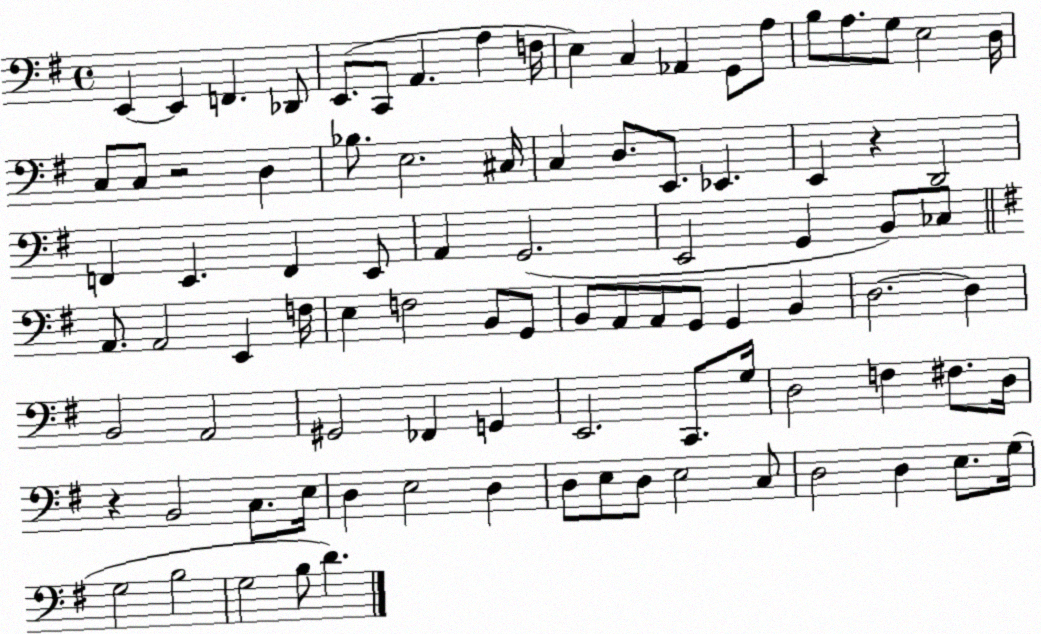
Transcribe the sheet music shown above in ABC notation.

X:1
T:
M:C
L:1/8
K:G clef=bass
E,,2- E,,2 =F,,3 _D,, | (E,,3/2 C,, A,,3 A,2 =F,/2 | E,2) C,2 _A,,2 G,, =A, | B, A,3/2 G, E,4 D,/2 |
C, C, z4 D,2 | _B,3/2 E,6 ^C,/2 | C,2 D,3/2 E,,3/2 _E,,3 | E,,2 z2 D,,4 |
=F,,2 E,,3 =F,,2 E,, | A,,2 (G,,6 | E,,4 G,,2 B,,) _C, ||
K:G clef=bass
A,,3/2 A,,4 E,,2 =F,/2 | E,2 =F,4 B,, G,, | B,, A,, A,, G,, G,,2 B,,2 | D,6- D,2 |
B,,4 A,,4 | ^G,,4 _F,,2 =G,,2 | E,,6 C,,3/2 G,/2 | D,4 =F,2 ^F,3/2 D,/2 |
z2 B,,4 C,3/2 E,/2 | D,2 E,4 D,2 | D, E, D, E,4 C, | D,4 D,2 E,3/2 (G,/2 |
G,4 B,4 | G,4 B, D3) |]